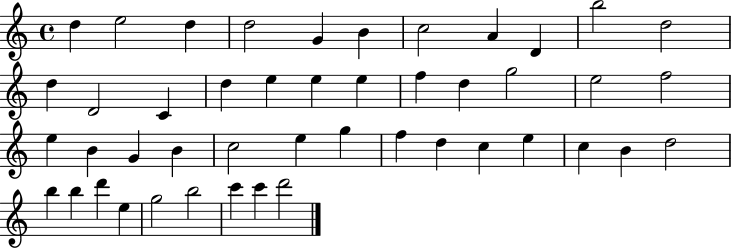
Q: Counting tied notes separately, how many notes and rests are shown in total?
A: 46